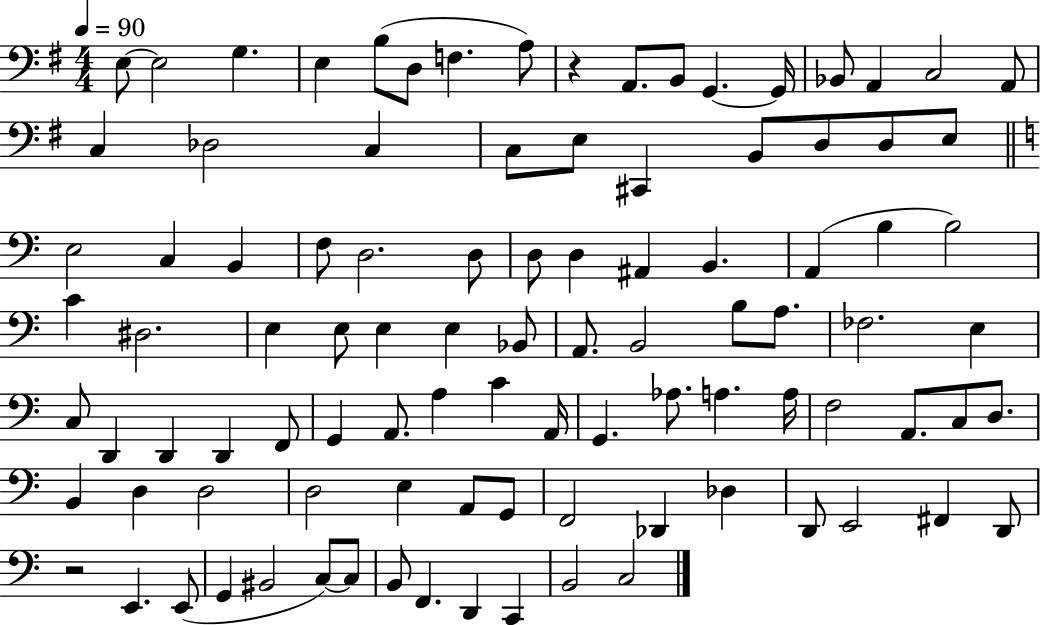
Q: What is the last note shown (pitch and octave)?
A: C3